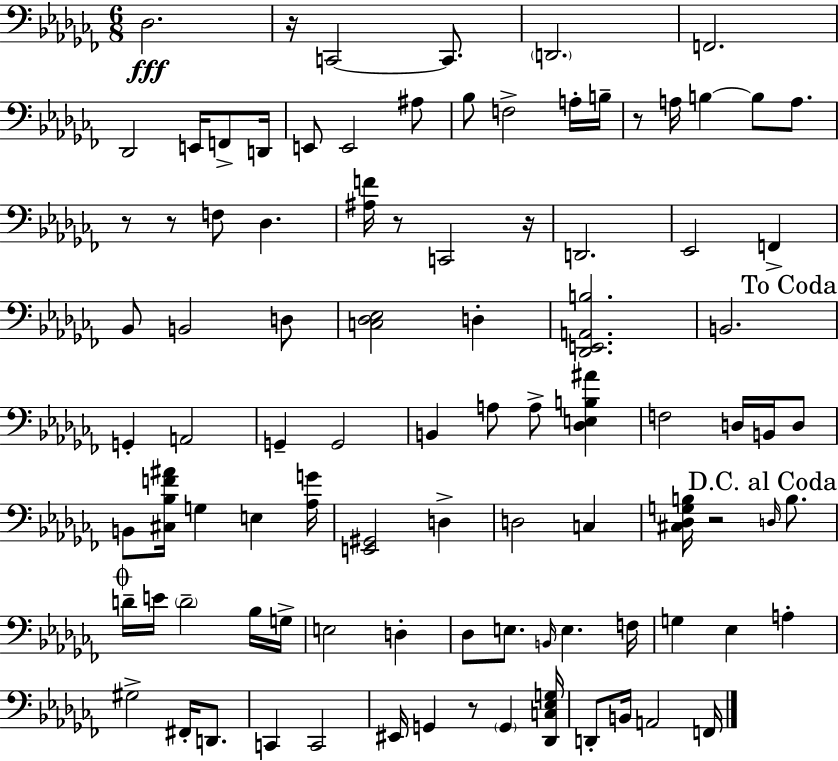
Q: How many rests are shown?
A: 8